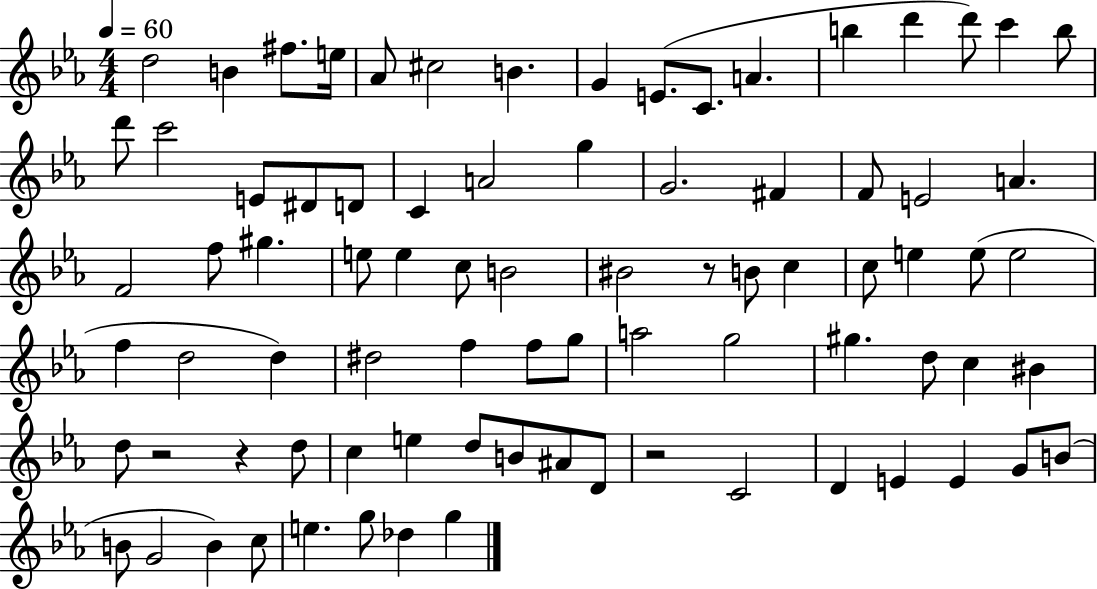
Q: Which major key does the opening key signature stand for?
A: Eb major